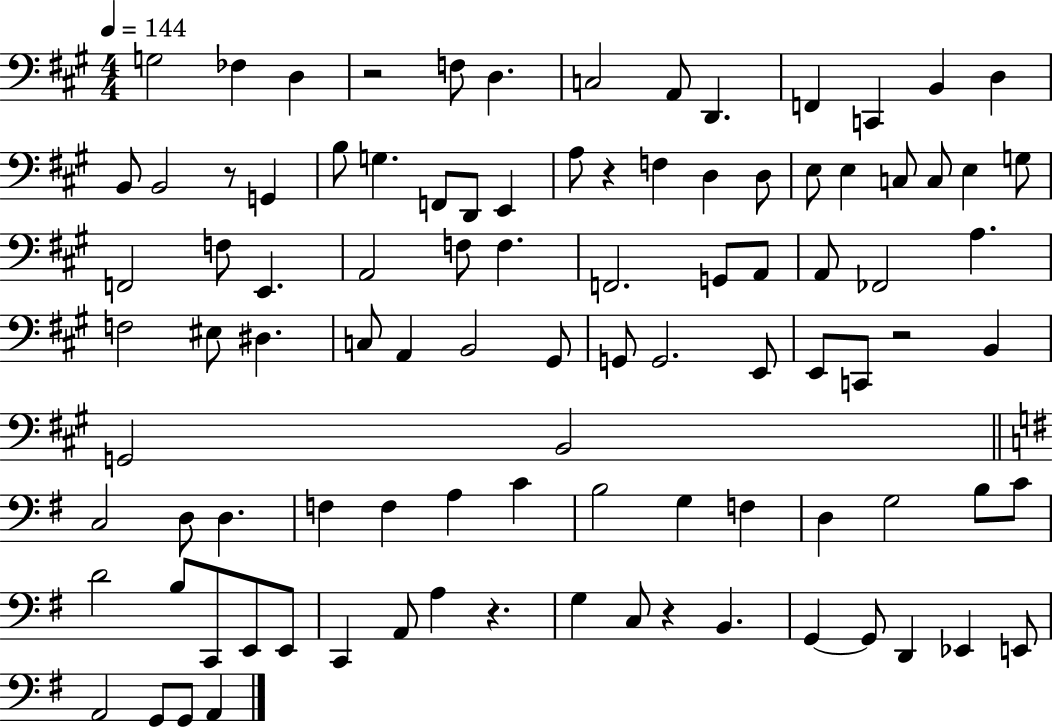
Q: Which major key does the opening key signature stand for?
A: A major